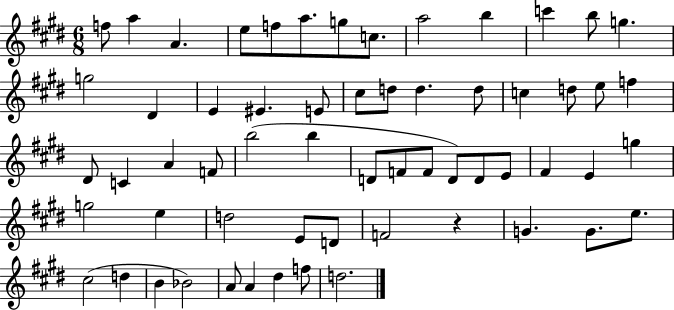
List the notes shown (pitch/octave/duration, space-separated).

F5/e A5/q A4/q. E5/e F5/e A5/e. G5/e C5/e. A5/h B5/q C6/q B5/e G5/q. G5/h D#4/q E4/q E#4/q. E4/e C#5/e D5/e D5/q. D5/e C5/q D5/e E5/e F5/q D#4/e C4/q A4/q F4/e B5/h B5/q D4/e F4/e F4/e D4/e D4/e E4/e F#4/q E4/q G5/q G5/h E5/q D5/h E4/e D4/e F4/h R/q G4/q. G4/e. E5/e. C#5/h D5/q B4/q Bb4/h A4/e A4/q D#5/q F5/e D5/h.